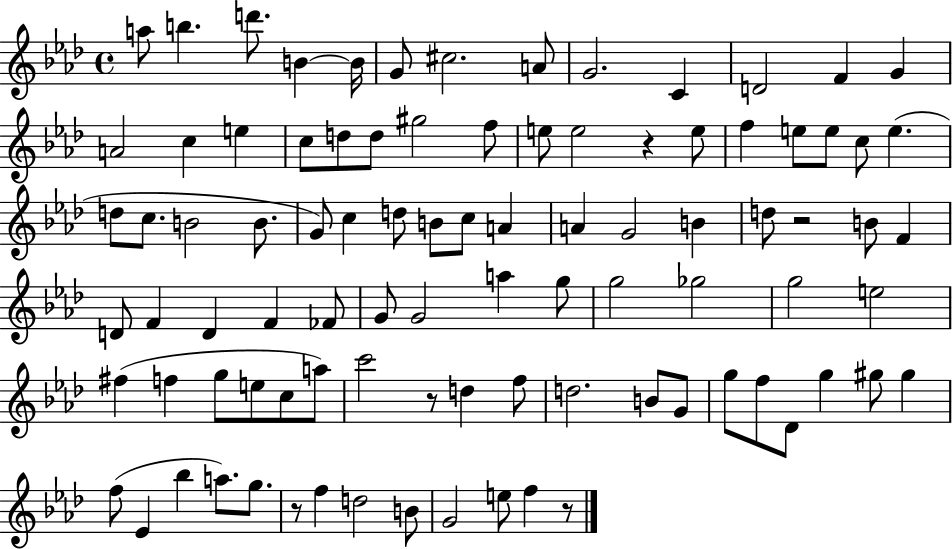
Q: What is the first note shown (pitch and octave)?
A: A5